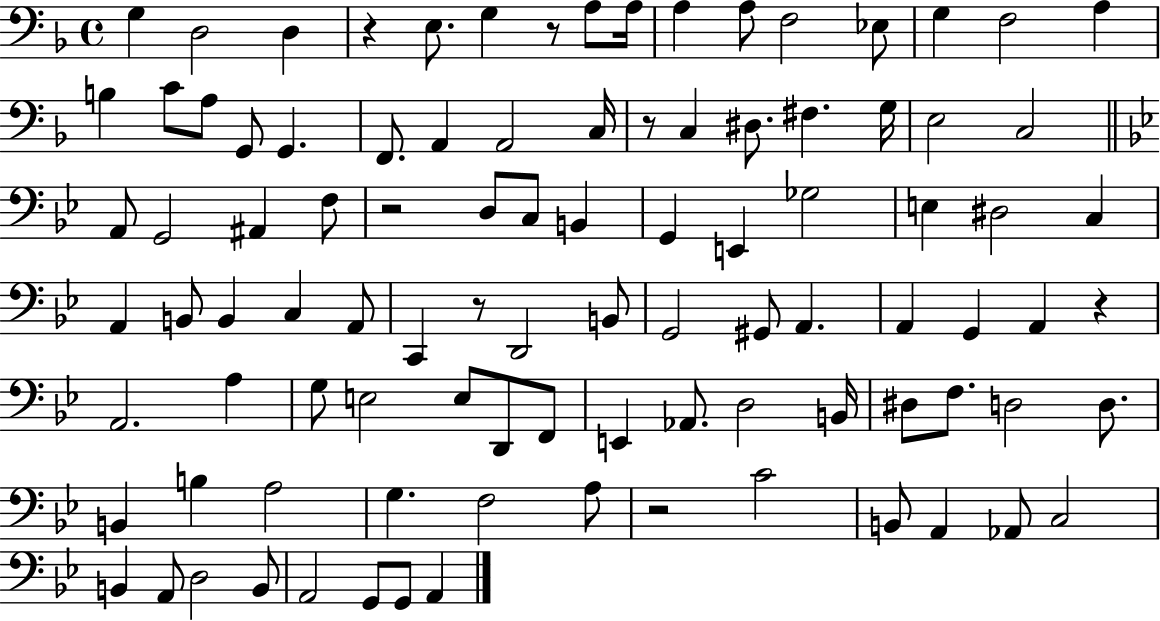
{
  \clef bass
  \time 4/4
  \defaultTimeSignature
  \key f \major
  g4 d2 d4 | r4 e8. g4 r8 a8 a16 | a4 a8 f2 ees8 | g4 f2 a4 | \break b4 c'8 a8 g,8 g,4. | f,8. a,4 a,2 c16 | r8 c4 dis8. fis4. g16 | e2 c2 | \break \bar "||" \break \key g \minor a,8 g,2 ais,4 f8 | r2 d8 c8 b,4 | g,4 e,4 ges2 | e4 dis2 c4 | \break a,4 b,8 b,4 c4 a,8 | c,4 r8 d,2 b,8 | g,2 gis,8 a,4. | a,4 g,4 a,4 r4 | \break a,2. a4 | g8 e2 e8 d,8 f,8 | e,4 aes,8. d2 b,16 | dis8 f8. d2 d8. | \break b,4 b4 a2 | g4. f2 a8 | r2 c'2 | b,8 a,4 aes,8 c2 | \break b,4 a,8 d2 b,8 | a,2 g,8 g,8 a,4 | \bar "|."
}